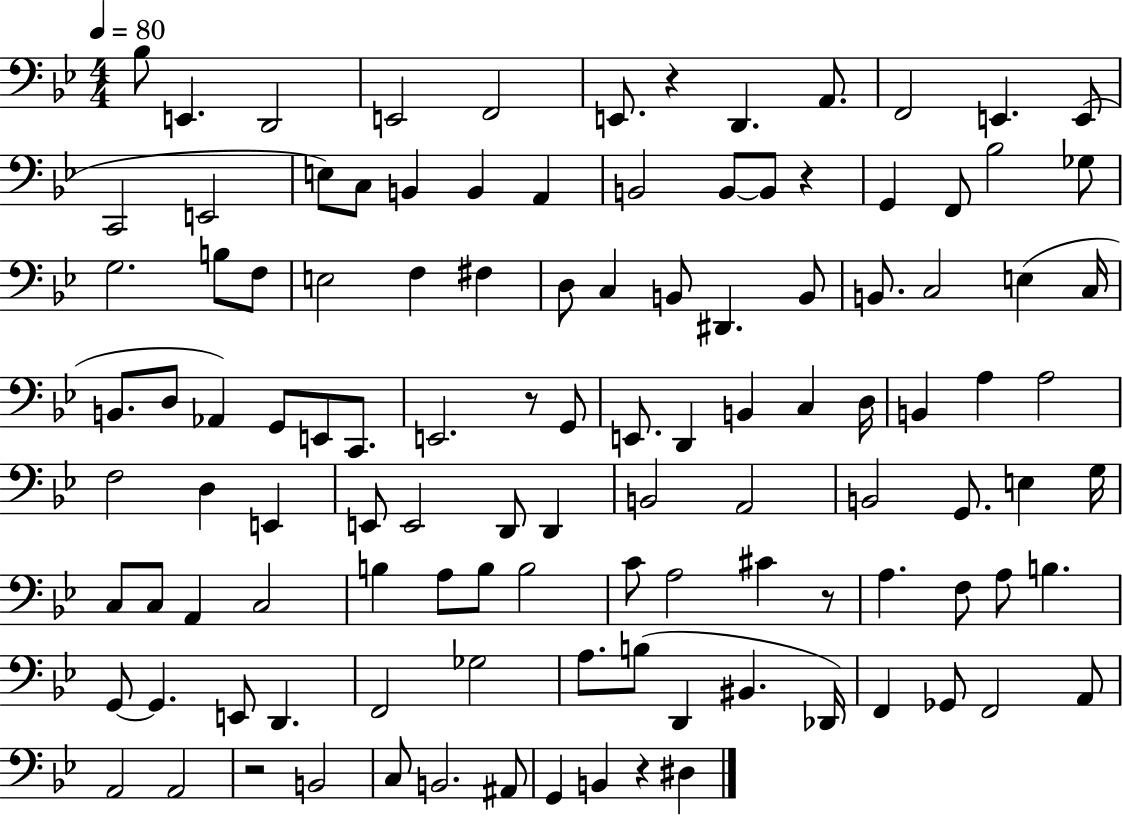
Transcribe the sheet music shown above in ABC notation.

X:1
T:
M:4/4
L:1/8
Q:1/4=80
K:Bb clef=bass
B, =E,,3 D,,4 | =E,,4 F,,4 | =E,,3/2 z2 D,,3 A,,3/2 | F,,4 =E,,3 (=E,, |
C,,4 =E,,4 | =E,) C, =B,,2 =B,,2 A,,2 | =B,,4 =B,,- =B,, z2 | G,,2 F,, B,4 _G, |
G,6 =B, F, | =E,4 F,2 ^F,2 | D, C,2 =B,, ^D,,3 =B,, | =B,,3/2 C,4 (=E,2 C,/2 |
=B,,3/2 D, _A,,2) G,, =E,, C,,3/2 | =E,,6 z G,, | =E,,3/2 D,,2 =B,,2 C,2 D,/2 | =B,,2 A,2 A,4 |
F,4 D,2 =E,,2 | =E,, =E,,4 D,, D,,2 | =B,,4 A,,4 | =B,,4 G,,3/2 =E,2 G,/2 |
C, C, A,,2 C,4 | =B,2 A, =B, =B,4 | C A,4 ^C2 z | A,3 F, A, =B,3 |
G,,- G,,3 =E,, D,,3 | F,,4 _G,4 | A,3/2 (=B, D,,2 ^B,,3 _D,,/2) | F,,2 _G,, F,,4 A,, |
A,,4 A,,4 | z4 =B,,4 | C, =B,,6 ^A,, | G,,2 =B,,2 z2 ^D,2 |]